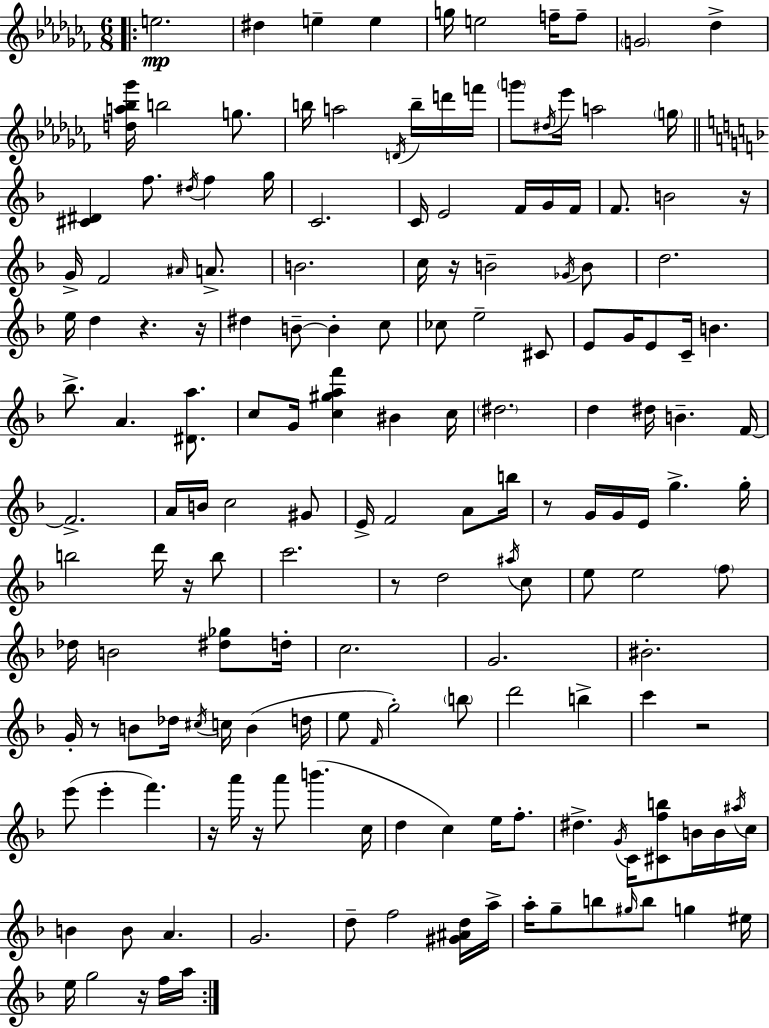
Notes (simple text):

E5/h. D#5/q E5/q E5/q G5/s E5/h F5/s F5/e G4/h Db5/q [D5,A5,Bb5,Gb6]/s B5/h G5/e. B5/s A5/h {D4/s} B5/s D6/s F6/s G6/e {D#5/s} Eb6/s A5/h G5/s [C#4,D#4]/q F5/e. {D#5/s} F5/q G5/s C4/h. C4/s E4/h F4/s G4/s F4/s F4/e. B4/h R/s G4/s F4/h {A#4/s} A4/e. B4/h. C5/s R/s B4/h {Gb4/s} B4/e D5/h. E5/s D5/q R/q. R/s D#5/q B4/e B4/q C5/e Cb5/e E5/h C#4/e E4/e G4/s E4/e C4/s B4/q. Bb5/e. A4/q. [D#4,A5]/e. C5/e G4/s [C5,G#5,A5,F6]/q B#4/q C5/s D#5/h. D5/q D#5/s B4/q. F4/s F4/h. A4/s B4/s C5/h G#4/e E4/s F4/h A4/e B5/s R/e G4/s G4/s E4/s G5/q. G5/s B5/h D6/s R/s B5/e C6/h. R/e D5/h {A#5/s} C5/e E5/e E5/h F5/e Db5/s B4/h [D#5,Gb5]/e D5/s C5/h. G4/h. B#4/h. G4/s R/e B4/e Db5/s {C#5/s} C5/s B4/q D5/s E5/e {F4/s} G5/h B5/e D6/h B5/q C6/q R/h E6/e E6/q F6/q. R/s A6/s R/s A6/e B6/q. C5/s D5/q C5/q E5/s F5/e. D#5/q. {G4/s} C4/s [C#4,F5,B5]/e B4/s B4/s {A#5/s} C5/s B4/q B4/e A4/q. G4/h. D5/e F5/h [G#4,A#4,D5]/s A5/s A5/s G5/e B5/e {G#5/s} B5/e G5/q E#5/s E5/s G5/h R/s F5/s A5/s